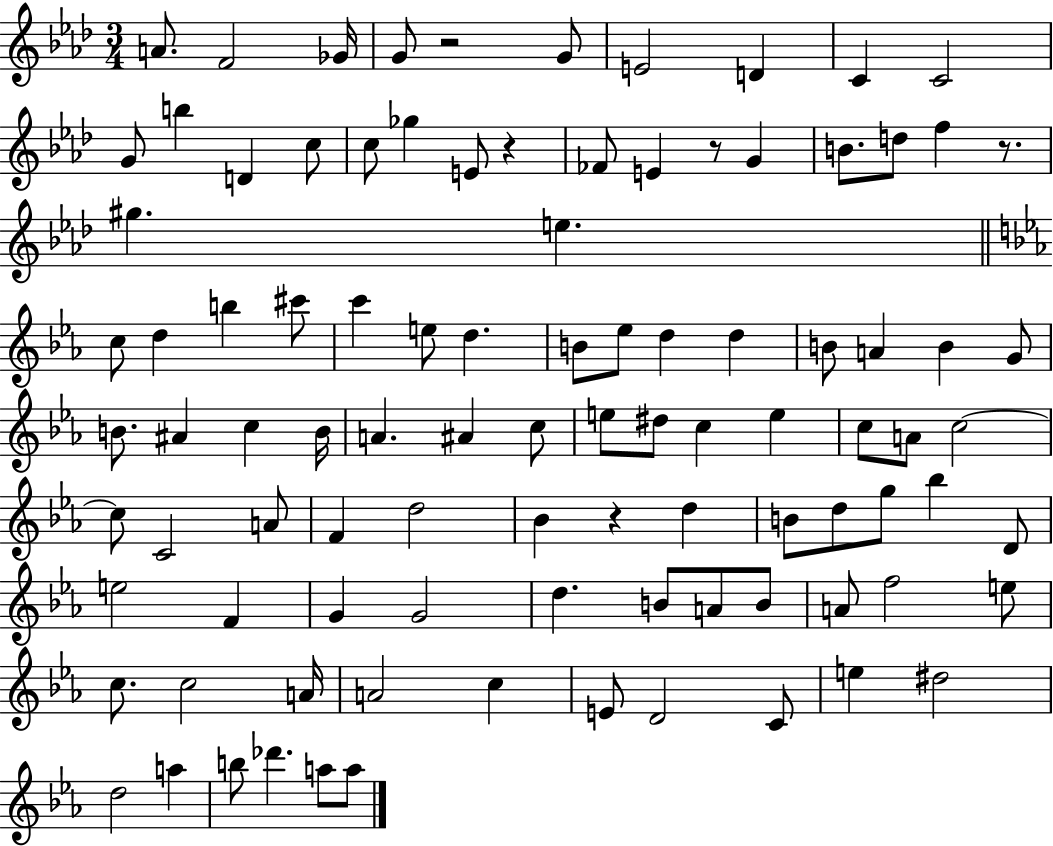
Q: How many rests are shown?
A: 5